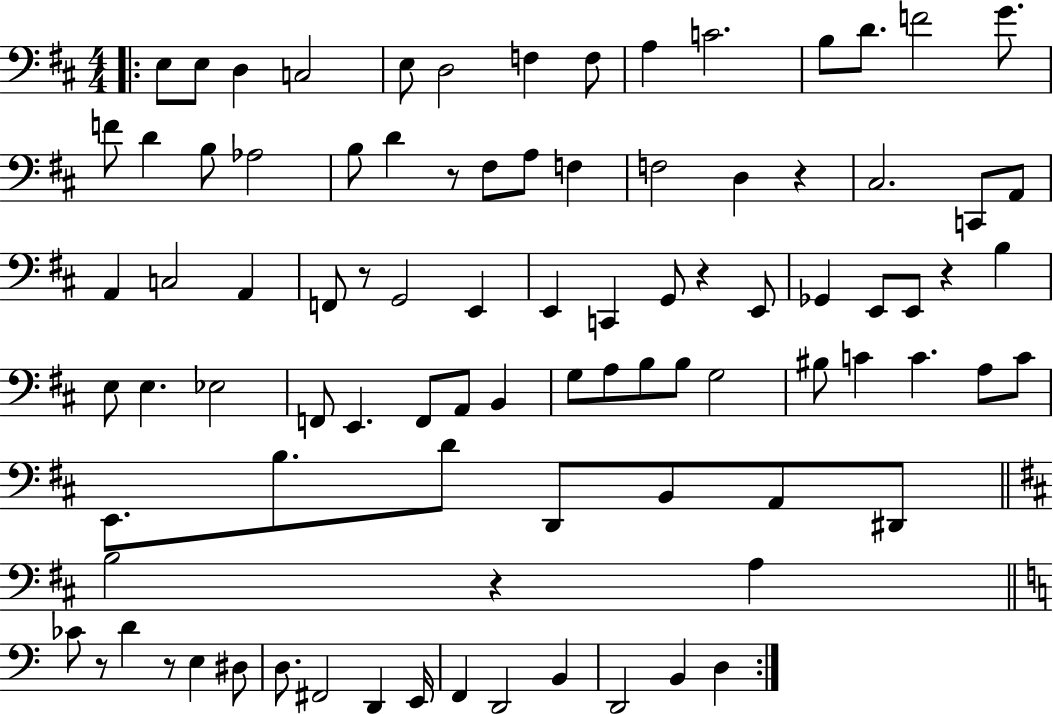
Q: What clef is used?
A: bass